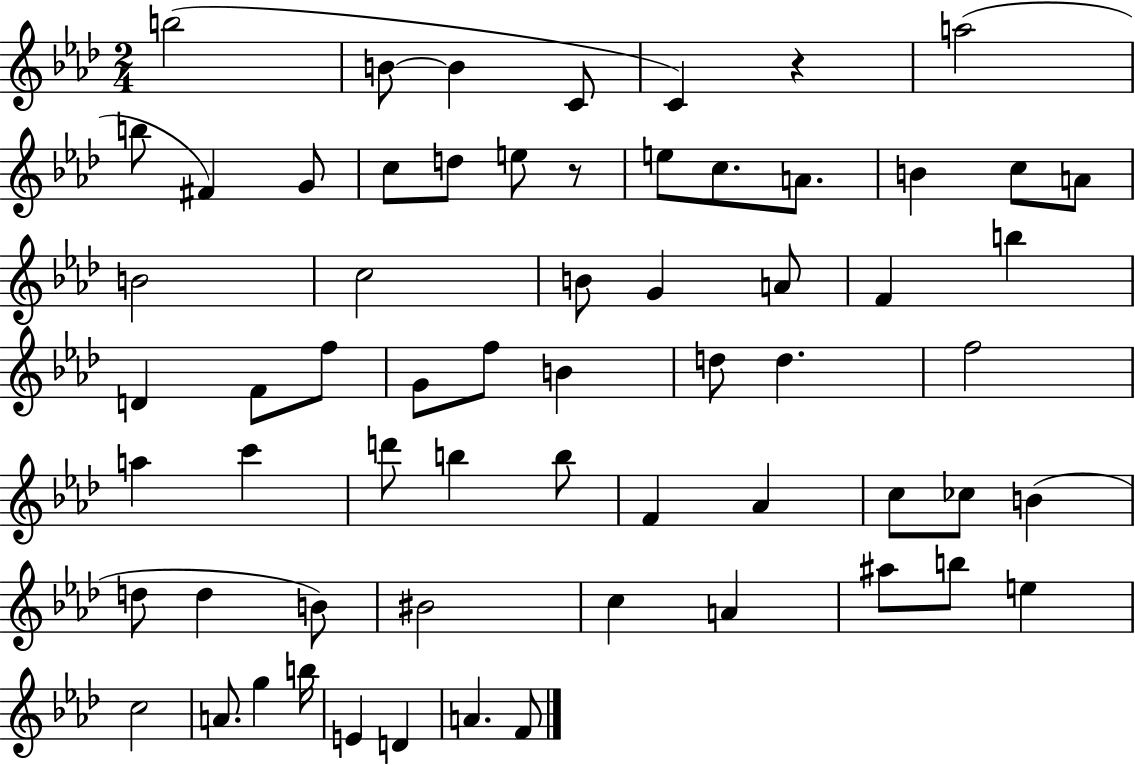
X:1
T:
M:2/4
L:1/8
K:Ab
(=b4 | =B- =B2 C | C2) z2 | (=a4 |
=b ^F2) G | c =d =e z | =e c3/2 =A3/2 | =B2 c =A |
=B4 | c4 | =B G2 =A | F2 =b2 |
=D2 F f | G f =B2 | =d =d3 | f4 |
=a2 c'2 | =d' =b2 =b | F2 A2 | c _c (=B2 |
=d =d2 =B) | ^B4 | c2 =A2 | ^a =b =e2 |
c4 | =A3/2 g2 =b/2 | =E2 =D2 | =A3 F |]